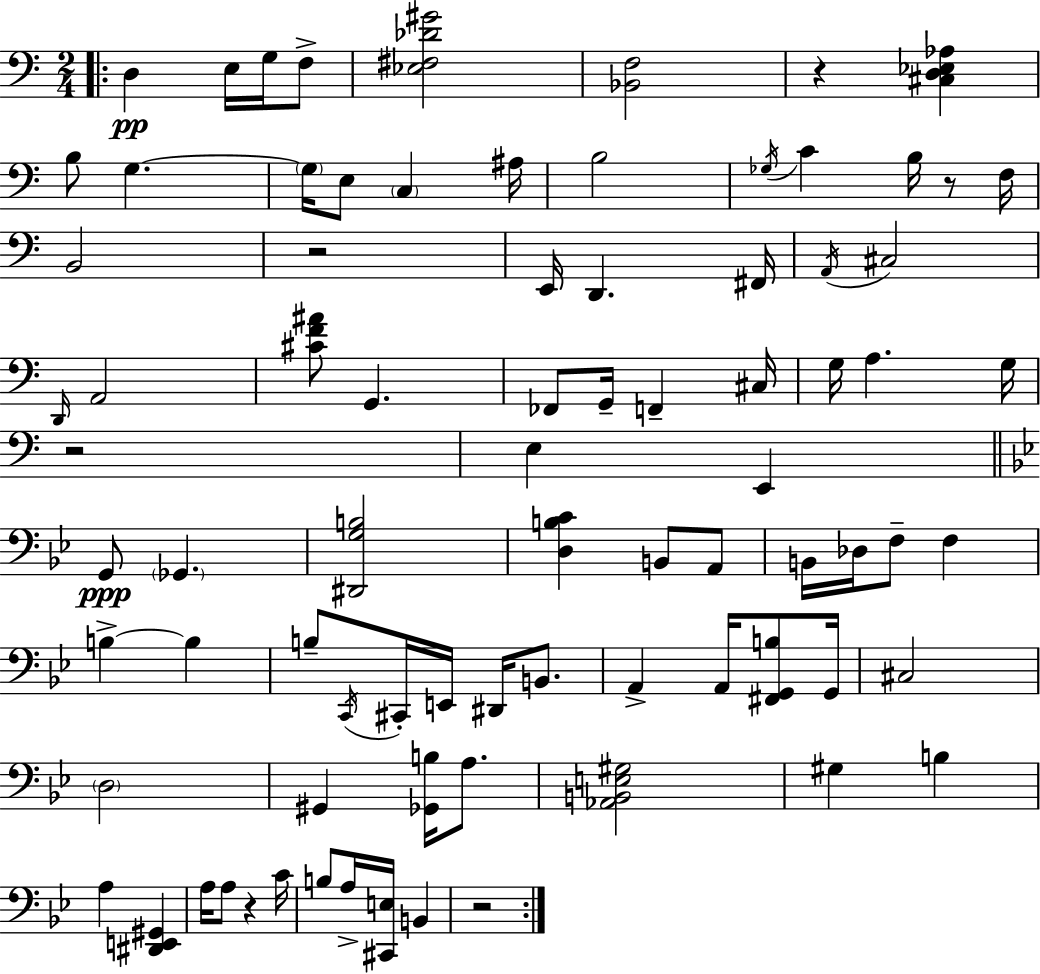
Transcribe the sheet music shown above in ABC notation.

X:1
T:
M:2/4
L:1/8
K:C clef=bass
|: !pp!D,2 E,/2 G,/2 !accent!F, | [_E,^F,_D^G]4 | [_B,,F,]4 | z2 [^C,D,_E,_A,]2 |
B, G,3- | G,/2 E, C,2 ^A,/2 | B,4 | {/_G,/2} C2 B,/2 z F,/2 |
B,,4 | z4 | E,,/2 D,,3 ^F,,/2 | {/A,,/2} ^C,4 |
{D,,/2} A,,4 | [^CF^A] G,,3 | _F,, !tenuto!G,,/2 !tenuto!=F,,2 ^C,/2 | G,/2 A,3 G,/2 |
z4 | E,2 E,,2 ||
K:Gm clef=bass
!ppp!G,, _G,,3 | [^D,,G,=B,]4 | [D,=B,C]2 =B,, A,, | =B,,/2 _D,/2 !tenuto!F, F,2 |
!accent!=B,2- =B,2 | !tenuto!=B, {/C,,/2} .^C,,/2 =E,,/2 ^D,,/2 =B,,3/2 | !accent!A,,2 A,,/2 [^F,,G,,=B,] G,,/2 | ^C,4 |
D,4 | ^G,,2 [_G,,=B,]/2 A,3/2 | [_A,,=B,,=E,^G,]4 | ^G,2 =B,2 |
A,2 [^D,,=E,,^G,,]2 | A,/2 A, z2 C/2 | =B, !accent!A,/2 [^C,,=E,]/2 =B,,2 | z4 :|